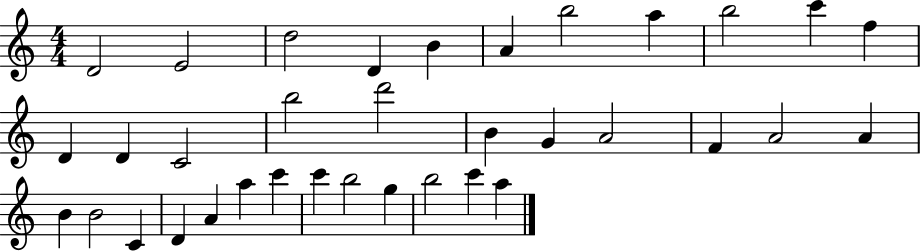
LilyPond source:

{
  \clef treble
  \numericTimeSignature
  \time 4/4
  \key c \major
  d'2 e'2 | d''2 d'4 b'4 | a'4 b''2 a''4 | b''2 c'''4 f''4 | \break d'4 d'4 c'2 | b''2 d'''2 | b'4 g'4 a'2 | f'4 a'2 a'4 | \break b'4 b'2 c'4 | d'4 a'4 a''4 c'''4 | c'''4 b''2 g''4 | b''2 c'''4 a''4 | \break \bar "|."
}